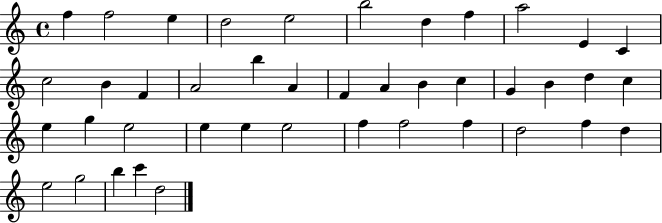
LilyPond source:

{
  \clef treble
  \time 4/4
  \defaultTimeSignature
  \key c \major
  f''4 f''2 e''4 | d''2 e''2 | b''2 d''4 f''4 | a''2 e'4 c'4 | \break c''2 b'4 f'4 | a'2 b''4 a'4 | f'4 a'4 b'4 c''4 | g'4 b'4 d''4 c''4 | \break e''4 g''4 e''2 | e''4 e''4 e''2 | f''4 f''2 f''4 | d''2 f''4 d''4 | \break e''2 g''2 | b''4 c'''4 d''2 | \bar "|."
}